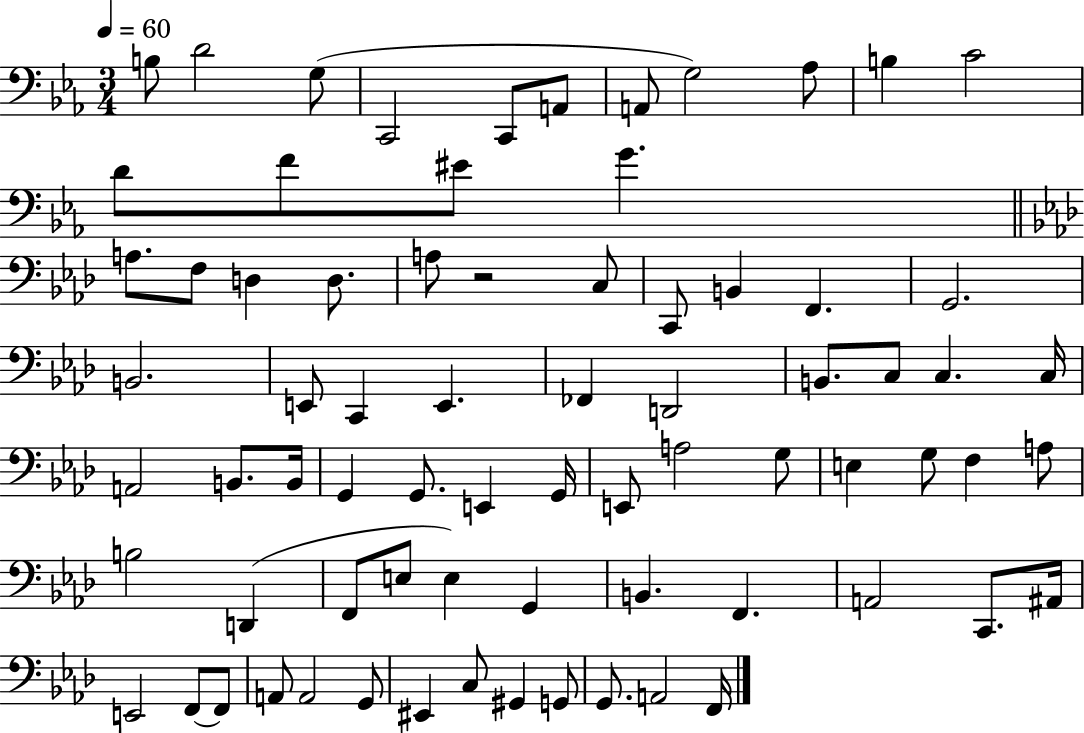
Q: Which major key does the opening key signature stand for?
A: Eb major